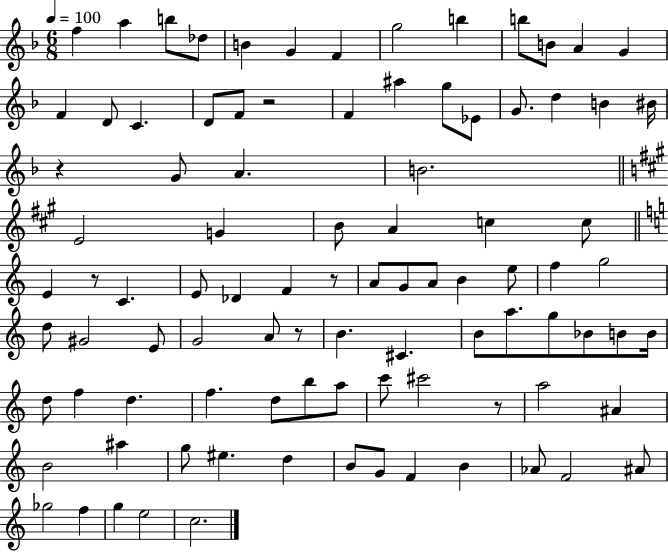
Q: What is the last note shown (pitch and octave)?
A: C5